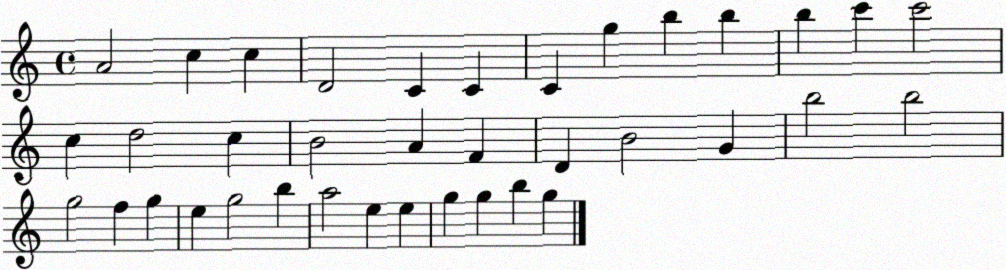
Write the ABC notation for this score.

X:1
T:
M:C
L:1/8
K:C
A4 c2 c2 | D4 C2 C2 | C2 g2 b2 b2 | b2 c'2 c'4 |
c2 d4 c2 | B4 A2 F2 | D2 B4 G2 | b4 b4 |
g4 f2 g2 | e2 g4 b2 | a4 e2 e2 | g2 g2 b2 g2 |]